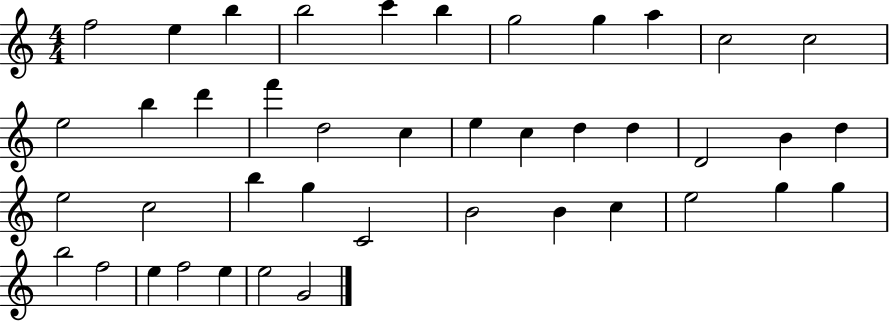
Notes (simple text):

F5/h E5/q B5/q B5/h C6/q B5/q G5/h G5/q A5/q C5/h C5/h E5/h B5/q D6/q F6/q D5/h C5/q E5/q C5/q D5/q D5/q D4/h B4/q D5/q E5/h C5/h B5/q G5/q C4/h B4/h B4/q C5/q E5/h G5/q G5/q B5/h F5/h E5/q F5/h E5/q E5/h G4/h